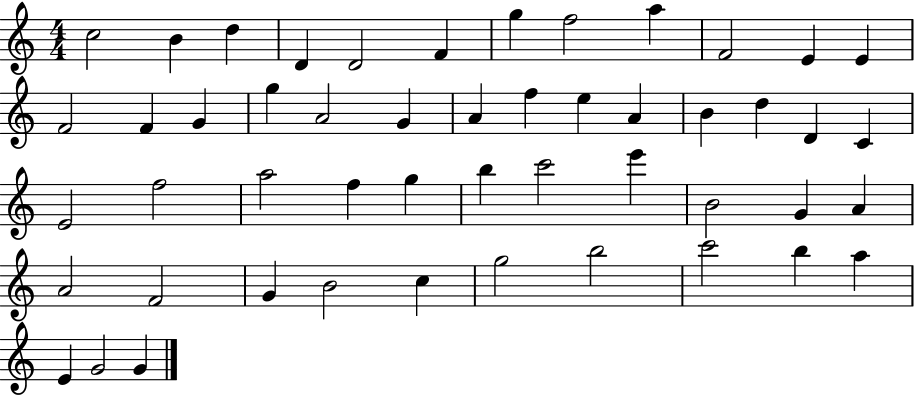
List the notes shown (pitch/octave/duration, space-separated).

C5/h B4/q D5/q D4/q D4/h F4/q G5/q F5/h A5/q F4/h E4/q E4/q F4/h F4/q G4/q G5/q A4/h G4/q A4/q F5/q E5/q A4/q B4/q D5/q D4/q C4/q E4/h F5/h A5/h F5/q G5/q B5/q C6/h E6/q B4/h G4/q A4/q A4/h F4/h G4/q B4/h C5/q G5/h B5/h C6/h B5/q A5/q E4/q G4/h G4/q